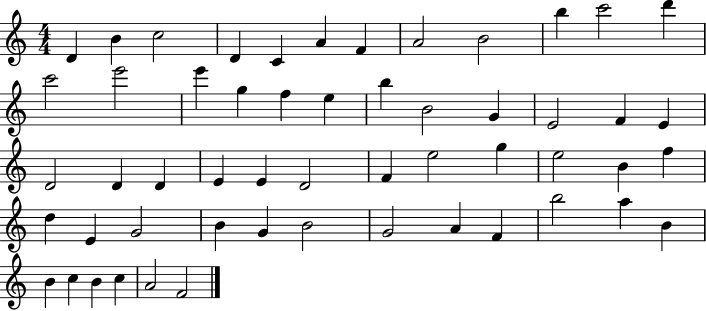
{
  \clef treble
  \numericTimeSignature
  \time 4/4
  \key c \major
  d'4 b'4 c''2 | d'4 c'4 a'4 f'4 | a'2 b'2 | b''4 c'''2 d'''4 | \break c'''2 e'''2 | e'''4 g''4 f''4 e''4 | b''4 b'2 g'4 | e'2 f'4 e'4 | \break d'2 d'4 d'4 | e'4 e'4 d'2 | f'4 e''2 g''4 | e''2 b'4 f''4 | \break d''4 e'4 g'2 | b'4 g'4 b'2 | g'2 a'4 f'4 | b''2 a''4 b'4 | \break b'4 c''4 b'4 c''4 | a'2 f'2 | \bar "|."
}